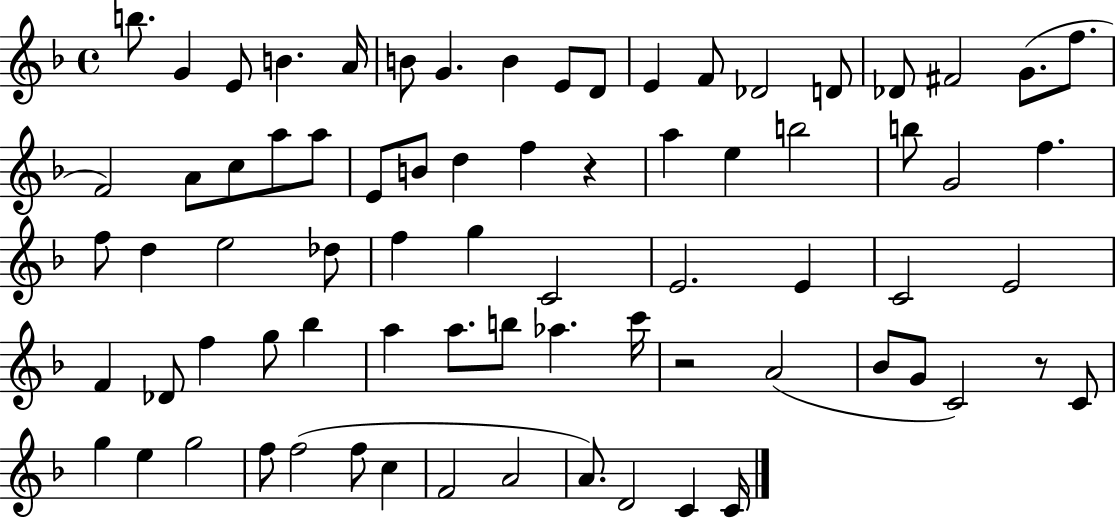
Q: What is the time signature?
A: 4/4